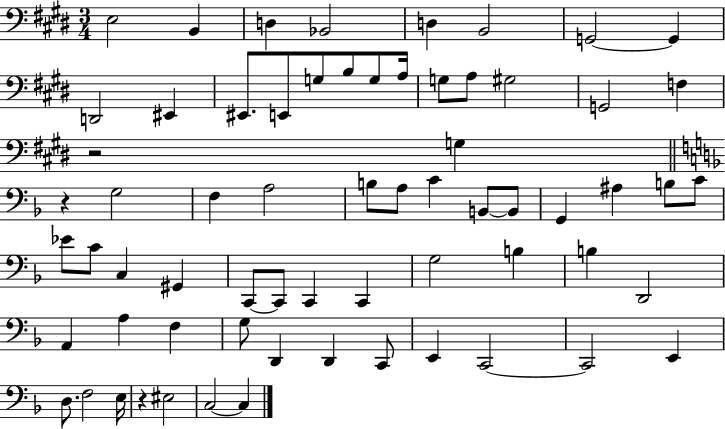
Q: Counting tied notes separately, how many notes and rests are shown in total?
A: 66